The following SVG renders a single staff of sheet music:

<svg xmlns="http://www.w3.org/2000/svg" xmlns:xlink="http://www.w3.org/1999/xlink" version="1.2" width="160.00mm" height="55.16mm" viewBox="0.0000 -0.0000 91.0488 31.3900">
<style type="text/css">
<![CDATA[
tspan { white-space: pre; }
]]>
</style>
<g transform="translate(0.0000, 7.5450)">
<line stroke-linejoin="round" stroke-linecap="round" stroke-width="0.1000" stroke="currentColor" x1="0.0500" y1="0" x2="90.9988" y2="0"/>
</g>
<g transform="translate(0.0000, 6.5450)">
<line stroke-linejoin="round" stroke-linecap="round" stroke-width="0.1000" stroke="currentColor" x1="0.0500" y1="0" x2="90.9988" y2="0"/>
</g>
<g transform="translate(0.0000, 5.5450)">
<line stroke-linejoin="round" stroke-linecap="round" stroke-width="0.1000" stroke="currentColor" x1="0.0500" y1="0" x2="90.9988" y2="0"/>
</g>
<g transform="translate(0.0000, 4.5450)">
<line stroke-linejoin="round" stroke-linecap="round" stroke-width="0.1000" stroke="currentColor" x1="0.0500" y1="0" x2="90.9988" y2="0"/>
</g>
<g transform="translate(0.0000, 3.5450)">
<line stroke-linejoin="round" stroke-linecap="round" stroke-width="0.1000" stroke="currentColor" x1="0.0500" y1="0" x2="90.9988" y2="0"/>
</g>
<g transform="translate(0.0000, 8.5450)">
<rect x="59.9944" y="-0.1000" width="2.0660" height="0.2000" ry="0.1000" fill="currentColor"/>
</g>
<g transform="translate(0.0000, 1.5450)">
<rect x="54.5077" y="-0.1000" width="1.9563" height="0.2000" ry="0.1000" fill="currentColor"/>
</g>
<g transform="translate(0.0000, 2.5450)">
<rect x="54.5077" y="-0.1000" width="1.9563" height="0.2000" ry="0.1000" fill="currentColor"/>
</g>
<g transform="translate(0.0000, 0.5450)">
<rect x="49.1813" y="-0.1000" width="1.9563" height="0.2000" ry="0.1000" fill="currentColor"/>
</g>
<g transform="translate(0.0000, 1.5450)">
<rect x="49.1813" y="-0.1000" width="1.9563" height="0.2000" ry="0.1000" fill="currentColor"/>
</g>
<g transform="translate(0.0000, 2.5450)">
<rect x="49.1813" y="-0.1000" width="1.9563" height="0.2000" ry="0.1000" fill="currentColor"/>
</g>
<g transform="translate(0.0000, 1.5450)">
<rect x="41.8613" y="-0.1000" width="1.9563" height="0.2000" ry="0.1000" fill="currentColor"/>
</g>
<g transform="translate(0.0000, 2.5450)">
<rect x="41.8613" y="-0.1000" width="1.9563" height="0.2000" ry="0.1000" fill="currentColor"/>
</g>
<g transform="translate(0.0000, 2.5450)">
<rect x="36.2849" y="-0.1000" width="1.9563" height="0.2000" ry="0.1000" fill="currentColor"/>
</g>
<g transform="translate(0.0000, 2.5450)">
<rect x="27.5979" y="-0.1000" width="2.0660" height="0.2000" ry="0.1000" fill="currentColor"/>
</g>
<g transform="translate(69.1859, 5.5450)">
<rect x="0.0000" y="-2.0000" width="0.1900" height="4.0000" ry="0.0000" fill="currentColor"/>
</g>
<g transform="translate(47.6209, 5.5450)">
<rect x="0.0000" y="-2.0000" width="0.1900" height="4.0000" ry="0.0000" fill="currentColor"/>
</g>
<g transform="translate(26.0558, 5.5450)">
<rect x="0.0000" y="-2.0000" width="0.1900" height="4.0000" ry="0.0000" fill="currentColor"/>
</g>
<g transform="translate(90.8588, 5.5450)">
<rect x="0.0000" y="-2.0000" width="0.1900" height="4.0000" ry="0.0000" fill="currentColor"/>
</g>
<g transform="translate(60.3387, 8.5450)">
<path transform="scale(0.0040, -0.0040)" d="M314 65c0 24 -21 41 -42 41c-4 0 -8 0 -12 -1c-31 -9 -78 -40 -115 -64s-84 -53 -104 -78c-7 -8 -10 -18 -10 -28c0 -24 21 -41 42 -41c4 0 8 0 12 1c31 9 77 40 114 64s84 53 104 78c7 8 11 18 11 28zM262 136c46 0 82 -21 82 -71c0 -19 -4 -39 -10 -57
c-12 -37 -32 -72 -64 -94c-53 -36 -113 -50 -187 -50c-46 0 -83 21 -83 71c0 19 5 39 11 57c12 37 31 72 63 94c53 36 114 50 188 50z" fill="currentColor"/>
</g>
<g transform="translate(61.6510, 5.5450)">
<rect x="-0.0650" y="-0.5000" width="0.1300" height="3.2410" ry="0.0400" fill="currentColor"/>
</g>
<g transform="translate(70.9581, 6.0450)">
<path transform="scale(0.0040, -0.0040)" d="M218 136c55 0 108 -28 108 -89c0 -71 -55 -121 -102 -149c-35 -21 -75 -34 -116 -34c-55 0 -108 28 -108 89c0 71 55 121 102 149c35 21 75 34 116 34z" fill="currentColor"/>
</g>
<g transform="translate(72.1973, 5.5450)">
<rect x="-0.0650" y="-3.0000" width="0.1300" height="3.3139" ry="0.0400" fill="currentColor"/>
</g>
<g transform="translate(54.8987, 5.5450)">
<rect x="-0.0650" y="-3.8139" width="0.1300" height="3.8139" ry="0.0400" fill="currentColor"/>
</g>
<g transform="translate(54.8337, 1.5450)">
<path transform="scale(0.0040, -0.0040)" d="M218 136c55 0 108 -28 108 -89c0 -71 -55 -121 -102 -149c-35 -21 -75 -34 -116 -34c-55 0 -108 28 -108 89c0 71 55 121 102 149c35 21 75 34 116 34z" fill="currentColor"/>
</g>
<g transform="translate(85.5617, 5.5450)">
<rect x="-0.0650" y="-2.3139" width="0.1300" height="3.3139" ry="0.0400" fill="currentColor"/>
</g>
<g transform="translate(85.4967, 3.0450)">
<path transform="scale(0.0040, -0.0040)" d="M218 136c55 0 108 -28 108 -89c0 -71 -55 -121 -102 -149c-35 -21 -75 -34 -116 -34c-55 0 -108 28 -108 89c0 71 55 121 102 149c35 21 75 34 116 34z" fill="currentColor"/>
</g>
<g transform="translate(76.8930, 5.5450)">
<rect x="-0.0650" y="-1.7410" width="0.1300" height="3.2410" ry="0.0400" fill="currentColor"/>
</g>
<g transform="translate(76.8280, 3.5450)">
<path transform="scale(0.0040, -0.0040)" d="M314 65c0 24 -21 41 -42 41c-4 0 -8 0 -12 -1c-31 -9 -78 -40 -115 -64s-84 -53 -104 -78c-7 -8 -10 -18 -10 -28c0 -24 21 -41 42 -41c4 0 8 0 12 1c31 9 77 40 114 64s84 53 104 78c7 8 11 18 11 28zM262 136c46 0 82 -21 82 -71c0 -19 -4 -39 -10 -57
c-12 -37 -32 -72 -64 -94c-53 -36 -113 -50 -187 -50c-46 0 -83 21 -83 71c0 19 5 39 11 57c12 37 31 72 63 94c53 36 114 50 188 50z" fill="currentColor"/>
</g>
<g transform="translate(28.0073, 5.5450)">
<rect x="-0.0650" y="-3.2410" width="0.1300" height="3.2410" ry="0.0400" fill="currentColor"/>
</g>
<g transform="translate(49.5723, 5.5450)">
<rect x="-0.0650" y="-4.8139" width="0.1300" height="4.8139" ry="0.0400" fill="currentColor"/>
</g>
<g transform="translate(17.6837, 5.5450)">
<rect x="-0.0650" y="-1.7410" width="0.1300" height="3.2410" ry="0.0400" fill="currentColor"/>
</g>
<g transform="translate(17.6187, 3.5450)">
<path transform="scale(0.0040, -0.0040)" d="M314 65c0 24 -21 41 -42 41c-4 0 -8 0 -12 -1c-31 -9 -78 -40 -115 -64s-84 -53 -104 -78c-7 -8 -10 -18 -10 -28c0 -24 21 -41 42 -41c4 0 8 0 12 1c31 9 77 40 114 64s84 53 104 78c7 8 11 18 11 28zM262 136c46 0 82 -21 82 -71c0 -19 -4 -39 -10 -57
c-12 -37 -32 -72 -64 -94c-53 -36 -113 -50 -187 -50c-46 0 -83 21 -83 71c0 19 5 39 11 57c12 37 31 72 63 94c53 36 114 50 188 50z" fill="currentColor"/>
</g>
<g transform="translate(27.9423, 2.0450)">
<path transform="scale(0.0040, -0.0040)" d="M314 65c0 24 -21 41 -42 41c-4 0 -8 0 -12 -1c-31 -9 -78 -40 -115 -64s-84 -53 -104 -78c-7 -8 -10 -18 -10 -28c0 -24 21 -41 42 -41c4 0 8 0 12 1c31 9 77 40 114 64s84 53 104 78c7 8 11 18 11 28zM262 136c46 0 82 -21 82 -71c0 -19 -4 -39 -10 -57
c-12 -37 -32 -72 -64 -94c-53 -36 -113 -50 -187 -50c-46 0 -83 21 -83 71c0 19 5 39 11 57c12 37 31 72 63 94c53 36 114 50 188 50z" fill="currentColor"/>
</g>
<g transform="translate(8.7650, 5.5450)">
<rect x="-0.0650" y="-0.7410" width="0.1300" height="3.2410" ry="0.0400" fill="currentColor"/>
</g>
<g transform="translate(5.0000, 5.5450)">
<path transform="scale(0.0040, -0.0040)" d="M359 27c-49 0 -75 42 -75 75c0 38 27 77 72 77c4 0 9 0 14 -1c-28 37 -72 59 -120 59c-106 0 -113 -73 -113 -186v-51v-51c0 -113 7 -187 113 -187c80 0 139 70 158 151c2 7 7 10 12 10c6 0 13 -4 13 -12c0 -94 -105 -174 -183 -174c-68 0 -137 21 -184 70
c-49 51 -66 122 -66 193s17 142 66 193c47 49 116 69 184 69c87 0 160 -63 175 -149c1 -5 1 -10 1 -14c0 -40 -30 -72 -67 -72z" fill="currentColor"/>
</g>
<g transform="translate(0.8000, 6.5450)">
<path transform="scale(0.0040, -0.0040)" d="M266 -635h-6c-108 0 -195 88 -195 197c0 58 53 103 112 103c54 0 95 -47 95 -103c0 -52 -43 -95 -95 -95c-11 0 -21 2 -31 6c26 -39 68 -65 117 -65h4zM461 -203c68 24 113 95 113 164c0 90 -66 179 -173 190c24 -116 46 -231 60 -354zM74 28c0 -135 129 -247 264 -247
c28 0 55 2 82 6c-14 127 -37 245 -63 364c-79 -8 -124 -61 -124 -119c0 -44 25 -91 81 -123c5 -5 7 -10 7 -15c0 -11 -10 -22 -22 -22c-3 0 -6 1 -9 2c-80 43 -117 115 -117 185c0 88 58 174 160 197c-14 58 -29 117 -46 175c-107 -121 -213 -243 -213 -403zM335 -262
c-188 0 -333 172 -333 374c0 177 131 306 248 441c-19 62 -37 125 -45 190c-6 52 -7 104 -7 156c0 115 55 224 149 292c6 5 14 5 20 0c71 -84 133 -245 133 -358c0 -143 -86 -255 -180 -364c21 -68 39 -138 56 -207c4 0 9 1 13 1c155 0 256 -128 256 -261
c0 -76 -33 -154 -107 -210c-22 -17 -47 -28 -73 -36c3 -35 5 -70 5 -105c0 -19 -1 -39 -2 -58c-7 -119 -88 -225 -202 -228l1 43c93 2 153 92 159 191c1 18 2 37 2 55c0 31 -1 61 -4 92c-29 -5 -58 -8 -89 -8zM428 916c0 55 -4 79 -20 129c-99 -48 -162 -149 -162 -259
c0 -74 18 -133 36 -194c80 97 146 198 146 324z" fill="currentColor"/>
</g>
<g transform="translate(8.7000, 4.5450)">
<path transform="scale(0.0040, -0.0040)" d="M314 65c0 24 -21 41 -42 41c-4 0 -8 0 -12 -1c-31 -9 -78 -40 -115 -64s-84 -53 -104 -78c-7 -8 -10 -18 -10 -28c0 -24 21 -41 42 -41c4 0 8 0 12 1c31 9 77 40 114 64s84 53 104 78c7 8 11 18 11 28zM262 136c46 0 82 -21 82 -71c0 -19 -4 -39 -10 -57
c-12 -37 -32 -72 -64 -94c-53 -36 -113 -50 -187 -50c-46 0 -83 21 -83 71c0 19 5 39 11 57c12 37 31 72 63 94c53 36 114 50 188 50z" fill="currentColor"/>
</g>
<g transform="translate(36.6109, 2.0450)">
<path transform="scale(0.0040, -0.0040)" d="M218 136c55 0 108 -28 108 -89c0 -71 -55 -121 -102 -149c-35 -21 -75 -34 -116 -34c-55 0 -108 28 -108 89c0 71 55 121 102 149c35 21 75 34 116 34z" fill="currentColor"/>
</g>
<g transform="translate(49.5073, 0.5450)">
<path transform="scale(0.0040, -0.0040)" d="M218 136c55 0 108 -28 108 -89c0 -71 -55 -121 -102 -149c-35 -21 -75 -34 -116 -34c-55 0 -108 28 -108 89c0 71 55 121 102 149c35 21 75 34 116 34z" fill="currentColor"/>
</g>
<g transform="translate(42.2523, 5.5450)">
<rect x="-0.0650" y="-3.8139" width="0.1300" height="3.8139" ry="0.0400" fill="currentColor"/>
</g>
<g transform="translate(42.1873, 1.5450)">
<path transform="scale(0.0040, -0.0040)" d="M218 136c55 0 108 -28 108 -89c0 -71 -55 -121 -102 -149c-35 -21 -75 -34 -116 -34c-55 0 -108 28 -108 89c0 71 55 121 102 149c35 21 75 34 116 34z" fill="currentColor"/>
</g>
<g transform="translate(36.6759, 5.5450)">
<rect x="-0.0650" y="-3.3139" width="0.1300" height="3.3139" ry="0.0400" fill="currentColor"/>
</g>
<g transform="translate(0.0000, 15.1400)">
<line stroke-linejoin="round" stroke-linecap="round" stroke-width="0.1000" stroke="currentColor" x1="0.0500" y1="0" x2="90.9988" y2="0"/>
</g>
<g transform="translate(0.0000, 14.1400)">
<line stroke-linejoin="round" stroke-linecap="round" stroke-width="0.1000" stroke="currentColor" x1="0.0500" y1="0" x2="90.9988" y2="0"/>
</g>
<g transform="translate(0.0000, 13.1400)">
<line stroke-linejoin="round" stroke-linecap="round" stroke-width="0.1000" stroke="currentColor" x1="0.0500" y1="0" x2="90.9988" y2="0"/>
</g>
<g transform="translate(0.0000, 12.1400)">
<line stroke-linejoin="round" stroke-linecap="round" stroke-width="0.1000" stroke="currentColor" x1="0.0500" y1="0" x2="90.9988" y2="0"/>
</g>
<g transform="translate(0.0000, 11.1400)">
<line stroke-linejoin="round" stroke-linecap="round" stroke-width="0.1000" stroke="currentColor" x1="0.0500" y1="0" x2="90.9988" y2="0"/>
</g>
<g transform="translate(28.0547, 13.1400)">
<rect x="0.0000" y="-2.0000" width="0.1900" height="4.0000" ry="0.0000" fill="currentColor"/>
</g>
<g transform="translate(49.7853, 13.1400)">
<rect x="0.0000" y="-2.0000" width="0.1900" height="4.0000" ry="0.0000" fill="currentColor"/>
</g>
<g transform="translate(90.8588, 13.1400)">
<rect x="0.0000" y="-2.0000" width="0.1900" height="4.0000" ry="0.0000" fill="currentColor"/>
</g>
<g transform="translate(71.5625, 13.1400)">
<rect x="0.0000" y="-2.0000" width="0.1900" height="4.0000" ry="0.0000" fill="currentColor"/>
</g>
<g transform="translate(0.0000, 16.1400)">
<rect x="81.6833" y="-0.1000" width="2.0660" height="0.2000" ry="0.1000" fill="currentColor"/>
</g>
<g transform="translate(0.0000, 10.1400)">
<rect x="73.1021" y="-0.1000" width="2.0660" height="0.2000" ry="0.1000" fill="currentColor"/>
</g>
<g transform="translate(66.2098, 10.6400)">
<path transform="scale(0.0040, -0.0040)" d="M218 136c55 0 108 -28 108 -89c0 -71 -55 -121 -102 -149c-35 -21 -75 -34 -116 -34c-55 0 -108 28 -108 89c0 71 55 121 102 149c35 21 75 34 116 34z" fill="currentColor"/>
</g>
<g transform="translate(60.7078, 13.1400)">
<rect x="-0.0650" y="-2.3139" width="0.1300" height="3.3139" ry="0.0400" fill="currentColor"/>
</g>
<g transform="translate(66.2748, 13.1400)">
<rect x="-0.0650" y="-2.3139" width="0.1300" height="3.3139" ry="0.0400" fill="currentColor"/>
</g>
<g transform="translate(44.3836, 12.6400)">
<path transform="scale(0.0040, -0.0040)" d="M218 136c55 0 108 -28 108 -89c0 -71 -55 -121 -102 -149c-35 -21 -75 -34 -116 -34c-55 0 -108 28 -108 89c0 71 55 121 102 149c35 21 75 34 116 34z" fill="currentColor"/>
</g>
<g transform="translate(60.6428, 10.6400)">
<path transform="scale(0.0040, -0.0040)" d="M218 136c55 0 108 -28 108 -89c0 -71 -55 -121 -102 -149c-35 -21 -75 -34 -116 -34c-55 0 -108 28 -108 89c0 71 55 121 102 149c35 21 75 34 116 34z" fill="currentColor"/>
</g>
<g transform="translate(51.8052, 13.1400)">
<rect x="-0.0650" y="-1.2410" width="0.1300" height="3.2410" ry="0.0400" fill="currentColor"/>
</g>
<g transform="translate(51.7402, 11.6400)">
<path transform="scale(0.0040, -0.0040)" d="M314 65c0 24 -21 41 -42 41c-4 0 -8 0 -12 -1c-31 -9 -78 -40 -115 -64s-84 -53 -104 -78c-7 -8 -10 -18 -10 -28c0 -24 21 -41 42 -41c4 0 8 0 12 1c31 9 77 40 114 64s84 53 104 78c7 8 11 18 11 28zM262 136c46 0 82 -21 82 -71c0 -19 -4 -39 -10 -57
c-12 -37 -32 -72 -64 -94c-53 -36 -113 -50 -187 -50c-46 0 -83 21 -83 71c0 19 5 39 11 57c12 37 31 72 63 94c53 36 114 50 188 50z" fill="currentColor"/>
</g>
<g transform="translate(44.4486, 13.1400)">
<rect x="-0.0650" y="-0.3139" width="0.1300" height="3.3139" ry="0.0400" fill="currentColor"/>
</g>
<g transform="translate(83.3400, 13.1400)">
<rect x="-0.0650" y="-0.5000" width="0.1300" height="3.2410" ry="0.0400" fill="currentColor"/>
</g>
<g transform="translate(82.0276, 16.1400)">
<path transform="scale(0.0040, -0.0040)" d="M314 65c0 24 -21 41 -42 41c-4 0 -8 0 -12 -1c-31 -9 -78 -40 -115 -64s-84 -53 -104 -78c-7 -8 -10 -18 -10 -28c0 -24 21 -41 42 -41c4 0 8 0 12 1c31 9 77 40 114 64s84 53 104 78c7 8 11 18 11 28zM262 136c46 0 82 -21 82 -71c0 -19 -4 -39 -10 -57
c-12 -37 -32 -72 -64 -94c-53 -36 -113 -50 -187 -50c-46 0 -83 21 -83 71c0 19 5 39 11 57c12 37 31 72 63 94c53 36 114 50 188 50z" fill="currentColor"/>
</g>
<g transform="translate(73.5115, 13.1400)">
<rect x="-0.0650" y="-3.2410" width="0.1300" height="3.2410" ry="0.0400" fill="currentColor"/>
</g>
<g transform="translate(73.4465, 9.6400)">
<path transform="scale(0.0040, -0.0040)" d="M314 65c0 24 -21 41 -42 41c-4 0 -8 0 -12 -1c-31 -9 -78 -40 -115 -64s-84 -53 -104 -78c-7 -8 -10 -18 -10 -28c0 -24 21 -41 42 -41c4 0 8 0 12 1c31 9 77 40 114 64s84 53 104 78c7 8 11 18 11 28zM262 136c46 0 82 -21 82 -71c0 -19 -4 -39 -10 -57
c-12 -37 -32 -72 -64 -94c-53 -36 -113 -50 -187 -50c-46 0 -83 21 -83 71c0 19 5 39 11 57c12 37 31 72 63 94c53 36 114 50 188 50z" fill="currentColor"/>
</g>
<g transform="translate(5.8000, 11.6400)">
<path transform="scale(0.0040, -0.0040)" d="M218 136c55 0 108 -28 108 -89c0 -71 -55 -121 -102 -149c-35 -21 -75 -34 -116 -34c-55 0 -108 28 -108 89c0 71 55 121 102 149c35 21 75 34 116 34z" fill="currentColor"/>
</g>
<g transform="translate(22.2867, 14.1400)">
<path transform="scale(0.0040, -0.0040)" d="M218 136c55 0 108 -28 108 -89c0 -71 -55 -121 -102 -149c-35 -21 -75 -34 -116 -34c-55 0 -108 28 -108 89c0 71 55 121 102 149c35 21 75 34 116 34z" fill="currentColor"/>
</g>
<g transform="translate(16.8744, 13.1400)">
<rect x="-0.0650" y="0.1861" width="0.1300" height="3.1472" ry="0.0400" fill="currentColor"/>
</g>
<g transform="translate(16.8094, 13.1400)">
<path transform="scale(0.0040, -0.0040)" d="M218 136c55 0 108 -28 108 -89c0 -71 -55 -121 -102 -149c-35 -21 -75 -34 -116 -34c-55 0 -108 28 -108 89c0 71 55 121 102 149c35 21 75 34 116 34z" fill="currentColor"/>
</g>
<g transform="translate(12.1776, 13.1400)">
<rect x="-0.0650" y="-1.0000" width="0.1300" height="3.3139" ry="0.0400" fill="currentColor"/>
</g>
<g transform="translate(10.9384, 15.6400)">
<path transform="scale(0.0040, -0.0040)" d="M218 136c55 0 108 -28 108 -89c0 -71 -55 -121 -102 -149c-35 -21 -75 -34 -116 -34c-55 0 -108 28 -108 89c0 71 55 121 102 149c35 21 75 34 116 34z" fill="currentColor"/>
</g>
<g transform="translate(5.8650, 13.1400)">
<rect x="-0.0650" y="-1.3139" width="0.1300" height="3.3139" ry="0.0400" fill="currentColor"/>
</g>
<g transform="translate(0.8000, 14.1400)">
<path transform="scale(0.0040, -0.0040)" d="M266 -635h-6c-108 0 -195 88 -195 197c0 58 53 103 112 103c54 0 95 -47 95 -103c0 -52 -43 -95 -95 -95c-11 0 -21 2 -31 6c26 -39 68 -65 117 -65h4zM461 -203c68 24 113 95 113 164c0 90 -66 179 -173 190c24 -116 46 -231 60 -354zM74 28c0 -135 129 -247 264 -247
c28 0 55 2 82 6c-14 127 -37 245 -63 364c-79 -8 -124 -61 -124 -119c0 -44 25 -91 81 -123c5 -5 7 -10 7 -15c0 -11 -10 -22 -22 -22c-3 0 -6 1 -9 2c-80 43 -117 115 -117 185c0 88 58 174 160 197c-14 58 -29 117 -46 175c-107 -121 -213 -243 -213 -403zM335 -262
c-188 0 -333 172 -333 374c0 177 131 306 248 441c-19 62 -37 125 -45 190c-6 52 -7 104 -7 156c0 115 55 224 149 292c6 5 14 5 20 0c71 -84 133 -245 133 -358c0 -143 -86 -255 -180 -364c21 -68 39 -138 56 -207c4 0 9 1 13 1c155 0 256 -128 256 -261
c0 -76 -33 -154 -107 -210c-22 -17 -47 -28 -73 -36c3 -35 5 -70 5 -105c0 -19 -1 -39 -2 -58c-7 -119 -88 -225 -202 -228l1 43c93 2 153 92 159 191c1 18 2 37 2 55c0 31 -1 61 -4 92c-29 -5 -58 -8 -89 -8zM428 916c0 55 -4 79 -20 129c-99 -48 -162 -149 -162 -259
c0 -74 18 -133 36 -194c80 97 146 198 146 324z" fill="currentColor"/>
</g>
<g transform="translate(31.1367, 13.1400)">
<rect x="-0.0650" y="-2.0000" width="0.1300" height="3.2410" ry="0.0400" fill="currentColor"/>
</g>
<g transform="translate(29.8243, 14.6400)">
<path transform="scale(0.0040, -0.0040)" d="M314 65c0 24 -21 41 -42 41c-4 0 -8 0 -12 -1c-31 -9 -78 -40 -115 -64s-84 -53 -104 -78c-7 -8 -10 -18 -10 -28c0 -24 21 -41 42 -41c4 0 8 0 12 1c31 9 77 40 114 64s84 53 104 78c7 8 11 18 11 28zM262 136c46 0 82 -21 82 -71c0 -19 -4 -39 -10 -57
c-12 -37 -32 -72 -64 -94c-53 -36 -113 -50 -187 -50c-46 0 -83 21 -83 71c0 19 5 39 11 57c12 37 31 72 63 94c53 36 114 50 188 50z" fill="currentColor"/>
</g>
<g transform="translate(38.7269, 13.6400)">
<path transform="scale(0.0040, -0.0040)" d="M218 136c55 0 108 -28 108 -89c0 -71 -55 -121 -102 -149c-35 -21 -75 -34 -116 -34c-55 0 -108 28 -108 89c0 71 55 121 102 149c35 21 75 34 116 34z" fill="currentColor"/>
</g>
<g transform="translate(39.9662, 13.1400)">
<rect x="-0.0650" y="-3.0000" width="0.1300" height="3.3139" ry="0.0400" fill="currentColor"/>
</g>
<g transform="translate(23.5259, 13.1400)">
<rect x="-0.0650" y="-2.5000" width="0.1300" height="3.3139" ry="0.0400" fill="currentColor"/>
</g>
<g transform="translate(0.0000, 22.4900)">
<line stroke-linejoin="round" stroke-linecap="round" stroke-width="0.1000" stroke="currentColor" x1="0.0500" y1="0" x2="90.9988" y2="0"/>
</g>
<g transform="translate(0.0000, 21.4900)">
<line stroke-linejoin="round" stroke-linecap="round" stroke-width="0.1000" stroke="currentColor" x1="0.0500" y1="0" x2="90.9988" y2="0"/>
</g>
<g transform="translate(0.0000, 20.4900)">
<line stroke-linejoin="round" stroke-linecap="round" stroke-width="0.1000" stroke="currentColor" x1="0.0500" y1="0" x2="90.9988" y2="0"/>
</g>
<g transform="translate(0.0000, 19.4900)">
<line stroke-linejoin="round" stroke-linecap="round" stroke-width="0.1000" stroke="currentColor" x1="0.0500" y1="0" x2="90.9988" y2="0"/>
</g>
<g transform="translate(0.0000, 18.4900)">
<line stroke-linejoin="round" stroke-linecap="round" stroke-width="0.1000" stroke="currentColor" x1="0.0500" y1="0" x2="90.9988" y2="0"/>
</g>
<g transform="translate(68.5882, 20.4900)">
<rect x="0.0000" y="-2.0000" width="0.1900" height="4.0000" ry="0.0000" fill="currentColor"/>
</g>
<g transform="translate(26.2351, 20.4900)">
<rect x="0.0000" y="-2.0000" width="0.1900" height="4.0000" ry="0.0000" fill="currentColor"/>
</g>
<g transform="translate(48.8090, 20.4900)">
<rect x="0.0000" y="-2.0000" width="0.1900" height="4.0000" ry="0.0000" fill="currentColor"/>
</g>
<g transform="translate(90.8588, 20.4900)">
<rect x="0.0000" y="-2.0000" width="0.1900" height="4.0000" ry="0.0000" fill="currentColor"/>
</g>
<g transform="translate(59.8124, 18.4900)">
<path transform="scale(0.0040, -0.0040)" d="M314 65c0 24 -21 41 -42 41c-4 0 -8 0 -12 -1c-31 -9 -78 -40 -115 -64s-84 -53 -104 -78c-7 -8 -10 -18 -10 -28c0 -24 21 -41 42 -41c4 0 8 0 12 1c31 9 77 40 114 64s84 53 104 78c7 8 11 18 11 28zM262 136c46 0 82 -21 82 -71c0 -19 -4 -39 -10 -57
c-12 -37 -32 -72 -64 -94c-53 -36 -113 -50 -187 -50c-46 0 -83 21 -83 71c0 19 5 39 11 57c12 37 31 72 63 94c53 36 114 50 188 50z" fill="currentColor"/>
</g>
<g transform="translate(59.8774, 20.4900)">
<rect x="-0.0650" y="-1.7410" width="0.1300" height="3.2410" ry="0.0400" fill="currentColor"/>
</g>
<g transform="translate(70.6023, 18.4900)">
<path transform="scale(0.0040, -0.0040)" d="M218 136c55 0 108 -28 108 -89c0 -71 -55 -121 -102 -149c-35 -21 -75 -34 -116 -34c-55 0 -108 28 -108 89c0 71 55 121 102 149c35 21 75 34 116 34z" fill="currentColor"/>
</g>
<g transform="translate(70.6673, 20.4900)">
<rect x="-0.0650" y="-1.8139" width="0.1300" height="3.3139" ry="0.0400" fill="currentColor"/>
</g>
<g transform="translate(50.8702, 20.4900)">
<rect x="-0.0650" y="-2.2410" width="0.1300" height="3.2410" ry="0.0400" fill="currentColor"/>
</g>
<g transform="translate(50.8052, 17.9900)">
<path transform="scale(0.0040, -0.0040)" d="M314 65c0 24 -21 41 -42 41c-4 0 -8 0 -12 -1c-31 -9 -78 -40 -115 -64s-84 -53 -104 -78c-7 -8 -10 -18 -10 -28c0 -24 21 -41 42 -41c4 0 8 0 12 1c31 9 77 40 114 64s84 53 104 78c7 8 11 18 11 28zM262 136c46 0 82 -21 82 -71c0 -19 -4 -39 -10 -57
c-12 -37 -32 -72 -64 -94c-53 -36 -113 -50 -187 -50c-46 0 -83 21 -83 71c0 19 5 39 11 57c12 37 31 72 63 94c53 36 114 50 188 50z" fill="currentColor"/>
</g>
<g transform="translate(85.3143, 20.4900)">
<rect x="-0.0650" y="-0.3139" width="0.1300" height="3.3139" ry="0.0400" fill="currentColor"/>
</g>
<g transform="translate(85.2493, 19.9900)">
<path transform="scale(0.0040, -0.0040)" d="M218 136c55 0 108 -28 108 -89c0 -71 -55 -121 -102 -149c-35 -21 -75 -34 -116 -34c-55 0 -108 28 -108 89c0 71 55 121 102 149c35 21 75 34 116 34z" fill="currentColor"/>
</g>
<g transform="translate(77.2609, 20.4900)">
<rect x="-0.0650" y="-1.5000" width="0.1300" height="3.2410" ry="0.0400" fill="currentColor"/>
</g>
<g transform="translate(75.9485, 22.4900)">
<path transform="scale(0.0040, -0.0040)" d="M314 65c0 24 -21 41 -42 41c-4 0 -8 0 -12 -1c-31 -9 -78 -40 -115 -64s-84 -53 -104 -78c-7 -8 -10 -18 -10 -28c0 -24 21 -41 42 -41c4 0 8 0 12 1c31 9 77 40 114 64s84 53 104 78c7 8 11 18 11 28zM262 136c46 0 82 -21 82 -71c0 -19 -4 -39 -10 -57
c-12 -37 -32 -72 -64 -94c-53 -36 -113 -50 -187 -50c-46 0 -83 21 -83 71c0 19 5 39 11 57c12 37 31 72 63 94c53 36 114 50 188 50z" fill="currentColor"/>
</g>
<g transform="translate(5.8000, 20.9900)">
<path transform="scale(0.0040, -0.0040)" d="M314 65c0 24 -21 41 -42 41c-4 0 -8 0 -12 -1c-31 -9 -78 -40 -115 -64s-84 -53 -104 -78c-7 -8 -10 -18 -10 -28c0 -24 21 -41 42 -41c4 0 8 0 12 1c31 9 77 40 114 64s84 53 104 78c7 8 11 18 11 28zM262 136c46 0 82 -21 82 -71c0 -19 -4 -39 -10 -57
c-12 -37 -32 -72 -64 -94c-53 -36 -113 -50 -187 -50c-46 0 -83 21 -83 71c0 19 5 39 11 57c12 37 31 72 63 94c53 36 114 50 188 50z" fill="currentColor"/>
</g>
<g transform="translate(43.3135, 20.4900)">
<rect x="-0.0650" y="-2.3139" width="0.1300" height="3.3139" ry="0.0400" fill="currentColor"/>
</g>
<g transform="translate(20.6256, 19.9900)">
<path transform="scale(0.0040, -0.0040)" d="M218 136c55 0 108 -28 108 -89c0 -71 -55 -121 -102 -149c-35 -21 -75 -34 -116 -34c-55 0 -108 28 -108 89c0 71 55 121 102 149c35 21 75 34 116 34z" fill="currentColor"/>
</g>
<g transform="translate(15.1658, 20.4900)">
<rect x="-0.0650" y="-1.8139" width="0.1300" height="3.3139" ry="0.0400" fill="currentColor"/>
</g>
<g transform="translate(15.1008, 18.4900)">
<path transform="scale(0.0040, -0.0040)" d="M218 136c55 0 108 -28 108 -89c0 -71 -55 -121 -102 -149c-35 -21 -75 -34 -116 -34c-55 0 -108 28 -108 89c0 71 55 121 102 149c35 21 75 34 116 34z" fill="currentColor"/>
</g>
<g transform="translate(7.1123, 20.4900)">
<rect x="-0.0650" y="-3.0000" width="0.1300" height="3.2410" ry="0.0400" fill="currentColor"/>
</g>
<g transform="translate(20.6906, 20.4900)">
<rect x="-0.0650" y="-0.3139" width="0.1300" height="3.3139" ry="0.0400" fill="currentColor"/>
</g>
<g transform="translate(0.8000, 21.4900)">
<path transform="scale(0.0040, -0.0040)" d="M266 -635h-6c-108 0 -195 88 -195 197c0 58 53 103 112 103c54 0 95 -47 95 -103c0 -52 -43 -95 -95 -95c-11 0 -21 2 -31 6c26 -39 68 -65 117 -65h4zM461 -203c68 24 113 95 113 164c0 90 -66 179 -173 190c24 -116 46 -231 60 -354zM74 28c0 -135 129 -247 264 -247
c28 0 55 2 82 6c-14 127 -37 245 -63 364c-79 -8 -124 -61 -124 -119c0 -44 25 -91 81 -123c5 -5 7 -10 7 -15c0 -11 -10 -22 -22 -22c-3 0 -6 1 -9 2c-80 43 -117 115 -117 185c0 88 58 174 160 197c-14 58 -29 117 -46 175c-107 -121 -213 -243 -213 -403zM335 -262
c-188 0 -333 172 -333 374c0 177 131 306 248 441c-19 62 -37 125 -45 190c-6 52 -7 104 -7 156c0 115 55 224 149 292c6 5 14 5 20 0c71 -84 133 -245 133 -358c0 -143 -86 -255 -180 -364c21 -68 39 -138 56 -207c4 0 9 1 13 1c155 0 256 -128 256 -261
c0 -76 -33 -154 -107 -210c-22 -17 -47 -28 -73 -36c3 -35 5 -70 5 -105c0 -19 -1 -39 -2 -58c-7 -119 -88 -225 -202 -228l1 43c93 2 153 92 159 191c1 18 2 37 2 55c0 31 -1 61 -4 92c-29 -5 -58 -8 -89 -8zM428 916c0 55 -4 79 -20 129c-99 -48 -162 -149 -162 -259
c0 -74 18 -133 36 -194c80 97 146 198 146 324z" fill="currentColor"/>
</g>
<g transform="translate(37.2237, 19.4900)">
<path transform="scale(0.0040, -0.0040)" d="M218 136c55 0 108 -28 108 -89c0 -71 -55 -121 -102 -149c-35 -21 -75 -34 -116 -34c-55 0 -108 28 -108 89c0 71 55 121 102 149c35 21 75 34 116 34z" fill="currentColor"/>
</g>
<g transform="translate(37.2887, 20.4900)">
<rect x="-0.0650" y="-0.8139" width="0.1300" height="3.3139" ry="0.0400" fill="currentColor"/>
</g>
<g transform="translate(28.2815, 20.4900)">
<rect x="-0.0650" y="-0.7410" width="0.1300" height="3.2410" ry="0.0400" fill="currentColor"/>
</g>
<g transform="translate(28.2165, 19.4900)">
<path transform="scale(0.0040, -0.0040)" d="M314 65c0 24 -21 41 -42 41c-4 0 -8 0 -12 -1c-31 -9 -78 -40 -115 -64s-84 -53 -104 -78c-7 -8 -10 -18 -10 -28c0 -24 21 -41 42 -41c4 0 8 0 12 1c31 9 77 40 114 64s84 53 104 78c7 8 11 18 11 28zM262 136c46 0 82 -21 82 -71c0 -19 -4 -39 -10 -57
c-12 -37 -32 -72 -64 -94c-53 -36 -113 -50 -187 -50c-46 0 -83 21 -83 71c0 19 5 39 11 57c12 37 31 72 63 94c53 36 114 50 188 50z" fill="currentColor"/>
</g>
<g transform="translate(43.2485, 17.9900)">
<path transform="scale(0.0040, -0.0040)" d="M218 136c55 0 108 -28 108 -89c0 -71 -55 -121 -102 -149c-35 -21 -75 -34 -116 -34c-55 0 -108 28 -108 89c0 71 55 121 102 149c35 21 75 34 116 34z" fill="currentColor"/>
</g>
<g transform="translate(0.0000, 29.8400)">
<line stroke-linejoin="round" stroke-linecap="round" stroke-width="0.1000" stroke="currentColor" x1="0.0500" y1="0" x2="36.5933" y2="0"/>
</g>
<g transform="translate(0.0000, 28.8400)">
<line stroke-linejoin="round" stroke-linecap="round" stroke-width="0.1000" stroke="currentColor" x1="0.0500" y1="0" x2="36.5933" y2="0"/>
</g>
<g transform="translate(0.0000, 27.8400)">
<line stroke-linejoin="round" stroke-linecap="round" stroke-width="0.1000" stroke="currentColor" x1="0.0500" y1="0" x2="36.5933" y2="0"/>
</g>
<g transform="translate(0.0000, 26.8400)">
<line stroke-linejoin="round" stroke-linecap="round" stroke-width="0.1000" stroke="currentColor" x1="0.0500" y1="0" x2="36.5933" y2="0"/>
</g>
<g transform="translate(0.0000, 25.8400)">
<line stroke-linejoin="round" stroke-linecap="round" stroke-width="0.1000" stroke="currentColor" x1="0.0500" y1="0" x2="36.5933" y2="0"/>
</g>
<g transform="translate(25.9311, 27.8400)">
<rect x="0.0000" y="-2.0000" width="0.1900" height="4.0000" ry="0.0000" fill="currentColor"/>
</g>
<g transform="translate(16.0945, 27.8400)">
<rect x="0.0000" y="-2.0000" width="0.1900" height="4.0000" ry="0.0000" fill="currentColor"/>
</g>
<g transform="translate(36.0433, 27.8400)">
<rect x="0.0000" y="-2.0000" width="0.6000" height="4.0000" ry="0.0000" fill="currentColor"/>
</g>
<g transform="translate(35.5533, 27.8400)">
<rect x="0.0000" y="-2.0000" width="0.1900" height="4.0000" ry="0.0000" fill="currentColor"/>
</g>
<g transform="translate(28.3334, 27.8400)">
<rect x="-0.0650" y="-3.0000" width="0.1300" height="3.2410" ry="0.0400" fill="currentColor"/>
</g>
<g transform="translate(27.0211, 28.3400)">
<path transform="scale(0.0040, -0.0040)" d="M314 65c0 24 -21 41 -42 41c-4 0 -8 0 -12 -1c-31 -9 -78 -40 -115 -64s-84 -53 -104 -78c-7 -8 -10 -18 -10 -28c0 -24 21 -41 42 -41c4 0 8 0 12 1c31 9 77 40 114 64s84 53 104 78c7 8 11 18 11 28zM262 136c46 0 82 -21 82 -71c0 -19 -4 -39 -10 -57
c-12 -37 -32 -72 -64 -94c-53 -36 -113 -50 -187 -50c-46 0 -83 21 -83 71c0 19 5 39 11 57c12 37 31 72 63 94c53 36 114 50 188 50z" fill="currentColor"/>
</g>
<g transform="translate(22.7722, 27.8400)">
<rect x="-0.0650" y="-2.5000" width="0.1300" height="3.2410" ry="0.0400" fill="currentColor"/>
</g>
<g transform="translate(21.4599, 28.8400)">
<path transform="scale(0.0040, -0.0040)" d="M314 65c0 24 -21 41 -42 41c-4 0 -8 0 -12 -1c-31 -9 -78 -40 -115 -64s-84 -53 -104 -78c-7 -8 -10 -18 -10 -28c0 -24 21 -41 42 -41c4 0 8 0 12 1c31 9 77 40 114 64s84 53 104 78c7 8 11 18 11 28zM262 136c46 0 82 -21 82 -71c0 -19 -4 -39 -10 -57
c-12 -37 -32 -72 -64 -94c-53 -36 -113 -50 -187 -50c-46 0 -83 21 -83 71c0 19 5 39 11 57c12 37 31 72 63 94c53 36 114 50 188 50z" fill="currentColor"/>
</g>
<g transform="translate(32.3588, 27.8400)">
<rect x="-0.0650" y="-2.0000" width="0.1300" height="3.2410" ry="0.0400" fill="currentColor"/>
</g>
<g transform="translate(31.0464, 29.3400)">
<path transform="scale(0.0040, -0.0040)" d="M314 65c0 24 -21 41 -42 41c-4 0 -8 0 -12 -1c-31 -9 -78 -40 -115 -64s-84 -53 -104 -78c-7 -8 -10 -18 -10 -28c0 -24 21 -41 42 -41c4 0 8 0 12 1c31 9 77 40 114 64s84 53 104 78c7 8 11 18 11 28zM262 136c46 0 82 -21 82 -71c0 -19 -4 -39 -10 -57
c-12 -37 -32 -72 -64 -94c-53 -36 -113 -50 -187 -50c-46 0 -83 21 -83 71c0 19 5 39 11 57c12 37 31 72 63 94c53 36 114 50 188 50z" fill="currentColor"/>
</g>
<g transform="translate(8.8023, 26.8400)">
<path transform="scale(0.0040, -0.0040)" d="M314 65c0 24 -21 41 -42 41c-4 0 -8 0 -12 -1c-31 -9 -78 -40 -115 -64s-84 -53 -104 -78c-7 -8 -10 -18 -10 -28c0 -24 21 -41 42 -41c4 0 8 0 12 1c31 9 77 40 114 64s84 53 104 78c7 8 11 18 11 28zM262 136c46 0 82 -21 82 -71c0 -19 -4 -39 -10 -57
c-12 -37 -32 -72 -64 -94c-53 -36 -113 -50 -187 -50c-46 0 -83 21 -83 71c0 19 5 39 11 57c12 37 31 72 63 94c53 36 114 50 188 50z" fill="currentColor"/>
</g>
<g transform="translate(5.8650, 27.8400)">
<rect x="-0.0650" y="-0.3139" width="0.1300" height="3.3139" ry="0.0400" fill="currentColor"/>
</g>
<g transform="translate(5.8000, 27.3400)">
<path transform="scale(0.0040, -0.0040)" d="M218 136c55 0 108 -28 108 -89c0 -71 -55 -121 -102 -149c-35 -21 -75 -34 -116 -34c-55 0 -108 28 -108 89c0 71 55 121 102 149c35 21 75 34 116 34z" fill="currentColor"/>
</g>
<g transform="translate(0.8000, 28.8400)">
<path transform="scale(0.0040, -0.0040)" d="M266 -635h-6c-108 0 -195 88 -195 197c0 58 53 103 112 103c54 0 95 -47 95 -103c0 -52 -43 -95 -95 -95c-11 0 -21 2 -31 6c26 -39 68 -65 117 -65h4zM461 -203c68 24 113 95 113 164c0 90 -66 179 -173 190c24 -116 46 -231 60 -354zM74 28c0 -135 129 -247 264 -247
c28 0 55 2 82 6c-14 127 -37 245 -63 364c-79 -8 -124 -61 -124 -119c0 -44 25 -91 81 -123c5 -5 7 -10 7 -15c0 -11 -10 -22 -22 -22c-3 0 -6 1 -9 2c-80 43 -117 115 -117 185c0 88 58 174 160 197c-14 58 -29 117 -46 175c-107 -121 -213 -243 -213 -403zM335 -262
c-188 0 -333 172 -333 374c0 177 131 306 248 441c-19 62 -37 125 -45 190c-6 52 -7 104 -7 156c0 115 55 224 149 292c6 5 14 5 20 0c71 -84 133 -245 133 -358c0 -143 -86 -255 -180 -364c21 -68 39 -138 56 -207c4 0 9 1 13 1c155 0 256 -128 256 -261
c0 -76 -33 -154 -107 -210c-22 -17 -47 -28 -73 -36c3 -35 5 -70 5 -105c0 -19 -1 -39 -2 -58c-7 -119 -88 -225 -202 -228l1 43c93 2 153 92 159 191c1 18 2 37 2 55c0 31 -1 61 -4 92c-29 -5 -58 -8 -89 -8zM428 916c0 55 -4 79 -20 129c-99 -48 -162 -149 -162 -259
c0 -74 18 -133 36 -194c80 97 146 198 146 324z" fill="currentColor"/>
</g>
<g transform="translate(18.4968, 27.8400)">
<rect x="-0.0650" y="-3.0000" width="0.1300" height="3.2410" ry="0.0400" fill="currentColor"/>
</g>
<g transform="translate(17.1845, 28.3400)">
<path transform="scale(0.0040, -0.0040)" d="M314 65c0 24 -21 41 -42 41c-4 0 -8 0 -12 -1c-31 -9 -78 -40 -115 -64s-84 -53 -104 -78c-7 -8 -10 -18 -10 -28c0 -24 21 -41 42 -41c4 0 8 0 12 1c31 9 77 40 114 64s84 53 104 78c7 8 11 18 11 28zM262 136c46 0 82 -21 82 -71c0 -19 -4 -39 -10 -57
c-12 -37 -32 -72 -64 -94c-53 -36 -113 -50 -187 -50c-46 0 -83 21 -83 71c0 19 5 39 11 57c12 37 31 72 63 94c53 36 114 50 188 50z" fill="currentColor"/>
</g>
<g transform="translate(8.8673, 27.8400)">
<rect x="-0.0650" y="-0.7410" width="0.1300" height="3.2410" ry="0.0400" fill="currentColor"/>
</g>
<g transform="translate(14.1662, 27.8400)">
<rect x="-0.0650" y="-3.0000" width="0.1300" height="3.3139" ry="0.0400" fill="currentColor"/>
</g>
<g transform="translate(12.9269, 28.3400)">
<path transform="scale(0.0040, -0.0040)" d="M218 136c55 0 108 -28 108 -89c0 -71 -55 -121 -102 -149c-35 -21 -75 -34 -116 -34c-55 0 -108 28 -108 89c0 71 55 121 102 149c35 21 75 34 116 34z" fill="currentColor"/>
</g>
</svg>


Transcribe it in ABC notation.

X:1
T:
M:C
L:1/8
K:C
d4 f4 | b4 b2 c'2 | e'2 c'2 C4 | A2 f4 g2 |
e2 D2 B2 G2 | F4 A2 c2 | e4 g2 g2 | b4 C4 |
A4 f2 c2 | d4 d2 g2 | g4 f4 | f2 E4 c2 |
c2 d4 A2 | A4 G4 | A4 F4 |]